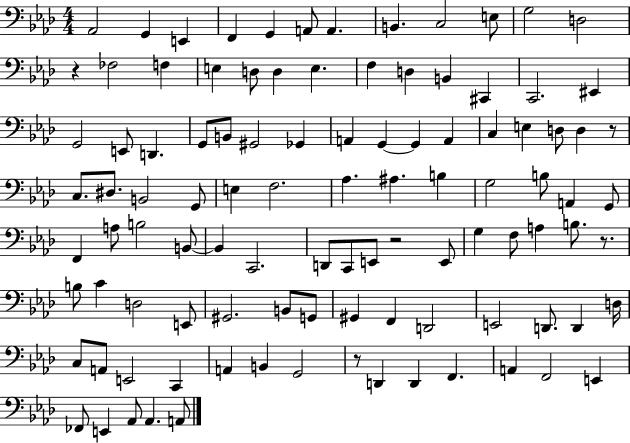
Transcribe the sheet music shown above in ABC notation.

X:1
T:
M:4/4
L:1/8
K:Ab clef=bass
A,,4 G,,2 =E,,2 | F,,2 G,,2 =A,, =A,,3 | =B,,3 C,4 =E, | G,4 =D,4 |
z2 _F,4 =F,2 | =E,2 =D, =D,2 =E,3 | F,2 =D,2 =B,,2 ^C,,2 | C,,6 ^E,,2 |
G,,4 =E,, =D,,3 | G,, =B,, ^G,,4 _G,,2 | =A,,2 G,,2- G,,2 =A,,2 | C,2 =E,2 =D, =D,2 z |
C,3/2 ^D,3/2 =B,,4 G,, | =E,2 F,6 | A,3 ^A,3 =B,2 | G,4 =B, =A,,2 G,, |
F,,2 =A, =B,4 =B,,- | =B,,2 C,,6 | =D,, C,, =E,, z4 =E,, | G,2 F, =A,2 =B,3/2 z3/2 |
=B, C2 =D,4 =E,, | ^G,,6 =B,, =G,, | ^G,,2 F,,2 =D,,4 | =E,,4 =D,,3/2 =D,,2 =D,/2 |
C, =A,, =E,,4 C,,2 | =A,,2 =B,,2 G,,4 | z =D,,2 =D,,2 F,,3 | =A,,2 F,,4 =E,,2 |
_F,, =E,,2 A,, A,,3 =A,, |]